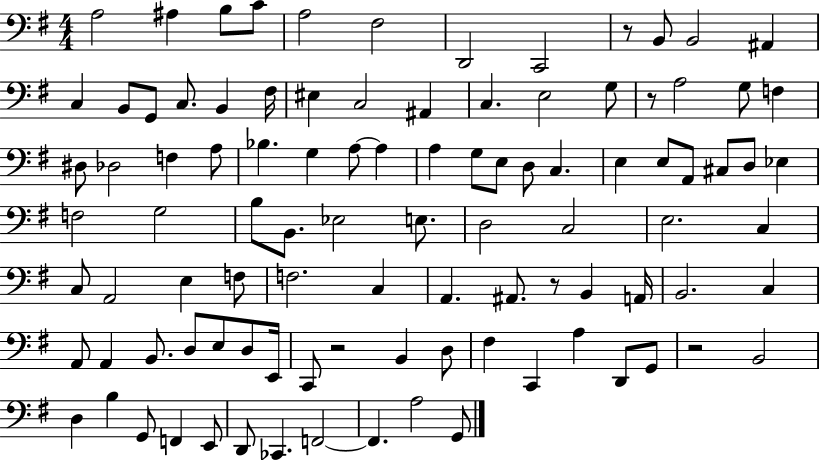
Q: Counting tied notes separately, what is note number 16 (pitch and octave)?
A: B2